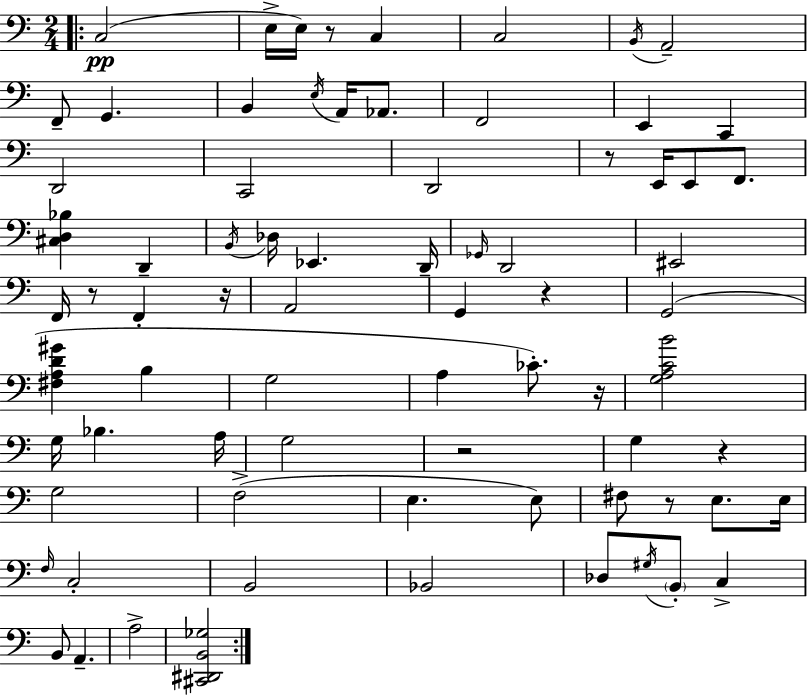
{
  \clef bass
  \numericTimeSignature
  \time 2/4
  \key c \major
  \repeat volta 2 { \bar ".|:" c2(\pp | e16-> e16) r8 c4 | c2 | \acciaccatura { b,16 } a,2-- | \break f,8-- g,4. | b,4 \acciaccatura { e16 } a,16 aes,8. | f,2 | e,4 c,4 | \break d,2 | c,2 | d,2 | r8 e,16 e,8 f,8. | \break <cis d bes>4 d,4-- | \acciaccatura { b,16 } des16 ees,4. d,16-- | \grace { ges,16 } d,2 | eis,2 | \break f,16 r8 f,4-. r16 | a,2 | g,4 r4 | g,2( | \break <fis a d' gis'>4 b4 | g2 | a4 ces'8.-.) r16 | <g a c' b'>2 | \break g16 bes4. a16 | g2 | r2 | g4 r4 | \break g2 | f2->( | e4. e8) | fis8 r8 e8. e16 | \break \grace { f16 } c2-. | b,2 | bes,2 | des8 \acciaccatura { gis16 } \parenthesize b,8-. c4-> | \break b,8 a,4.-- | a2-> | <cis, dis, b, ges>2 | }
}